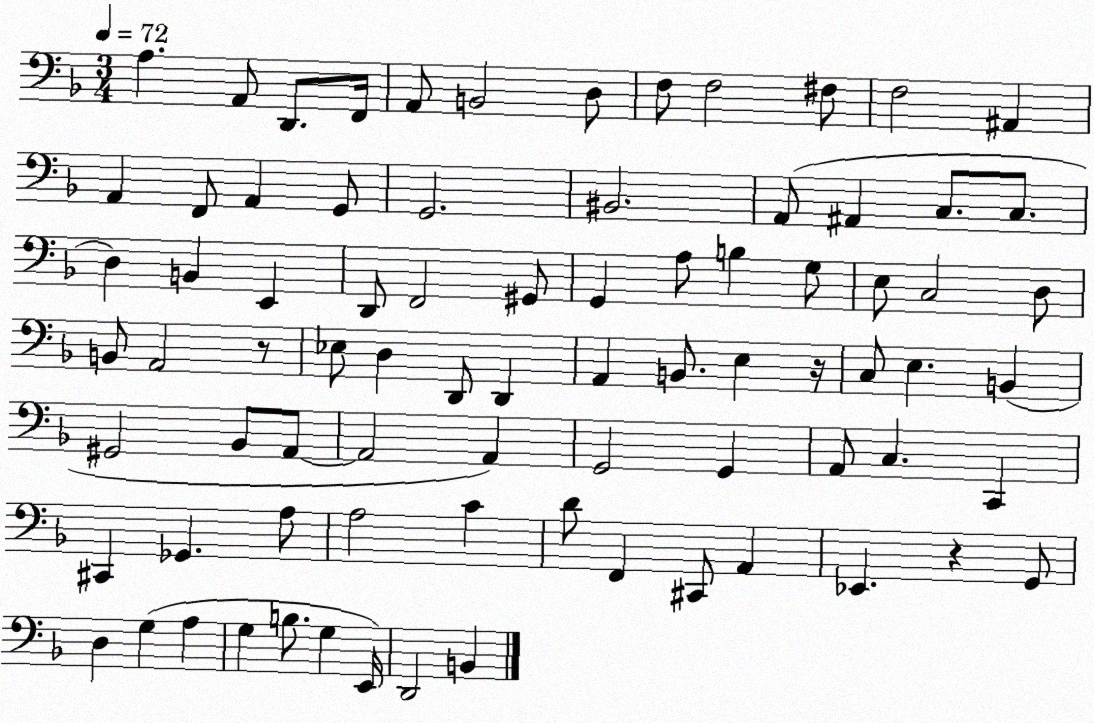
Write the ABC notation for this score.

X:1
T:
M:3/4
L:1/8
Q:1/4=72
K:F clef=bass
A,3 A,, D,,3/2 F,,/2 | A,, =B,,4 D, | F, F,4 ^F, | F,4 ^A,,2 |
A,,2 F,, A,,2 G,, | G,,6 | ^B,,6 | (A,, ^A,,2 C,3/2 C,3/2 |
D,2) =B,,2 E,,2 | D,, F,,4 ^G,, | G,,2 A, =B,2 G, | E, C,4 D, |
=B,, A,,4 z | _E, D,2 D,, D,,2 | A,,2 =B,,3/2 E,2 z/2 | C, E,3 (=B,,2 |
^G,,4 B,, A,,- | A,,4 A,,2) | G,,4 G,,2 | A,, C,3 C,,2 |
^C,,2 _G,,3 A, | A,4 C2 | D F,,2 ^C,, A,,2 | _E,,3 z2 G,, |
D,2 (G,2 A,2 | G,2 =B,3/2 G,2 E,,/2) | D,,4 =B,,2 |]